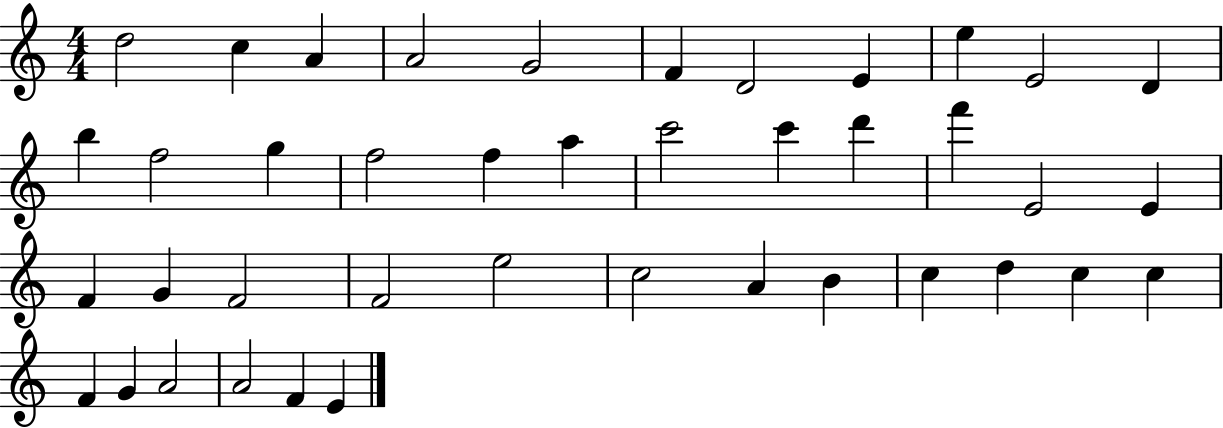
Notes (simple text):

D5/h C5/q A4/q A4/h G4/h F4/q D4/h E4/q E5/q E4/h D4/q B5/q F5/h G5/q F5/h F5/q A5/q C6/h C6/q D6/q F6/q E4/h E4/q F4/q G4/q F4/h F4/h E5/h C5/h A4/q B4/q C5/q D5/q C5/q C5/q F4/q G4/q A4/h A4/h F4/q E4/q